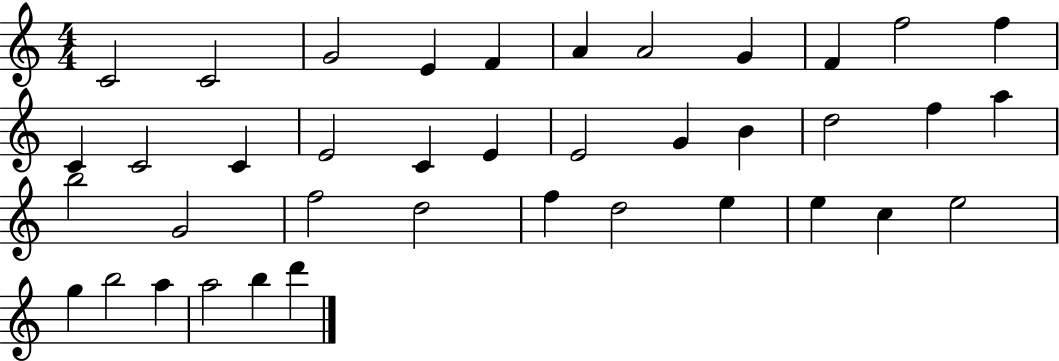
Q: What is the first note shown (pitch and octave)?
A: C4